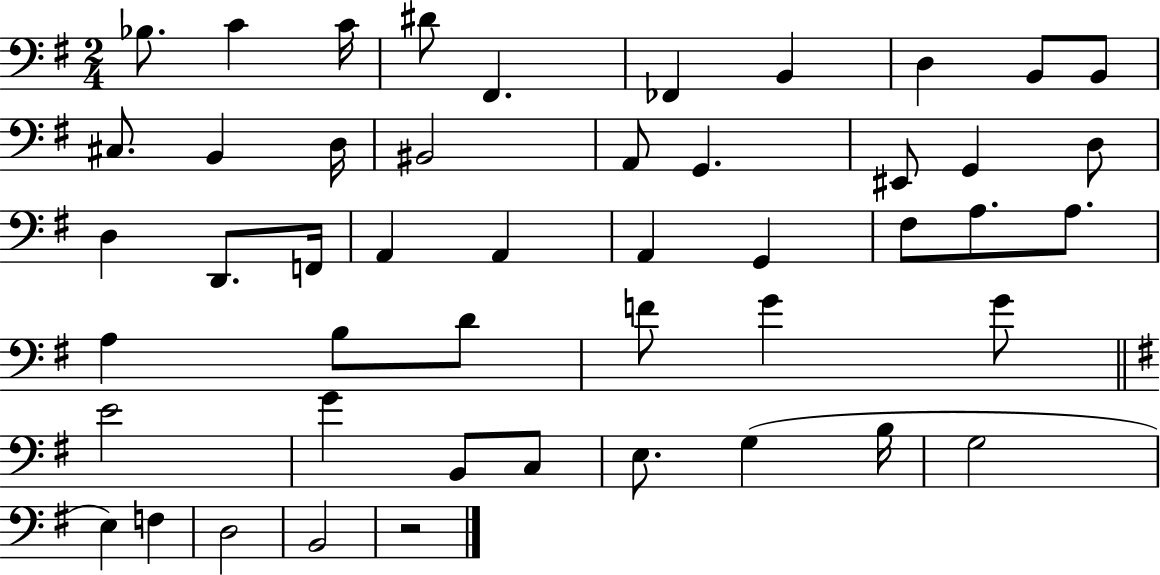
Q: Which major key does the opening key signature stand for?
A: G major